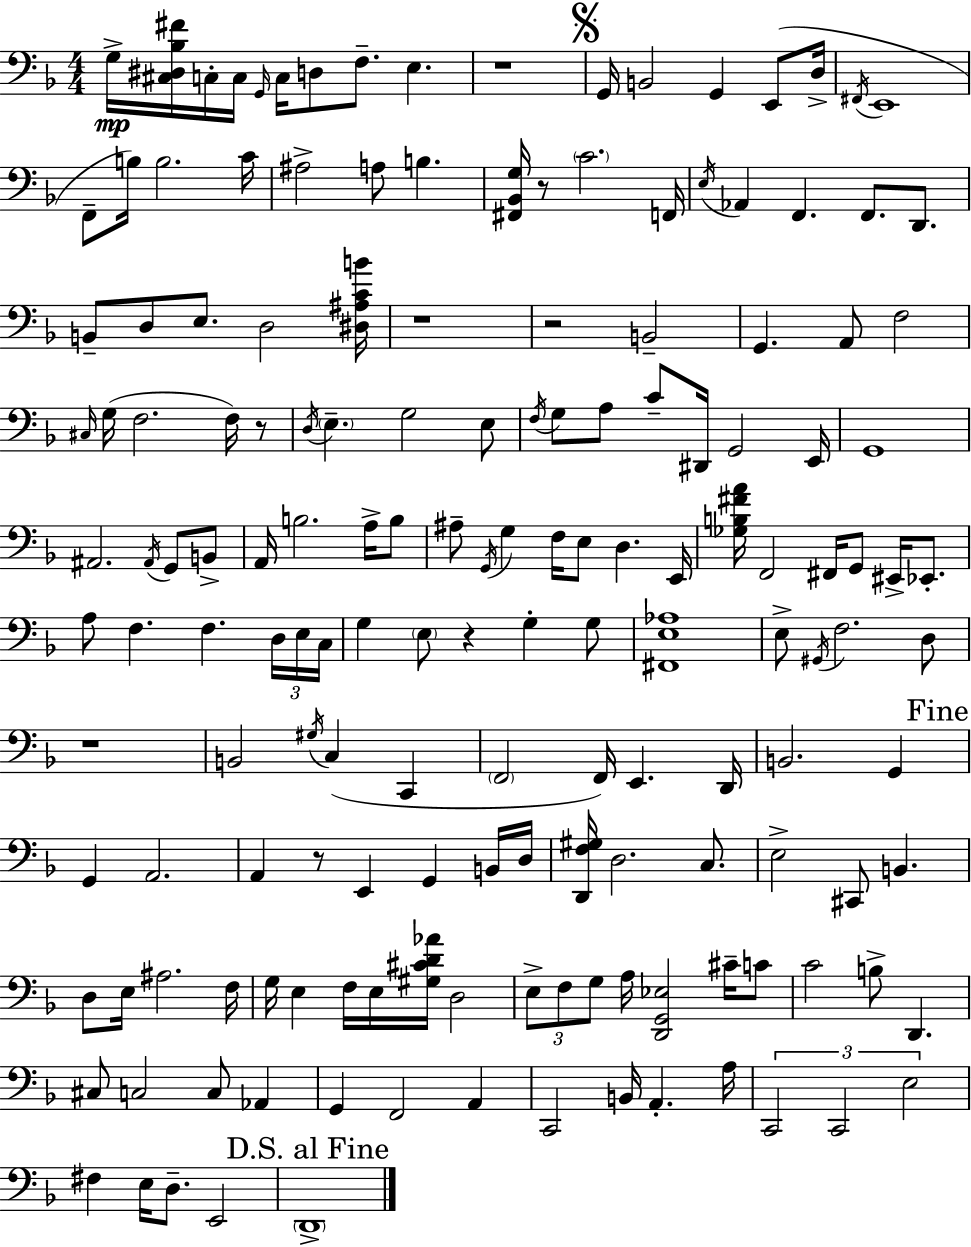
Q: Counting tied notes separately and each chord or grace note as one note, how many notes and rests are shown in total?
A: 162